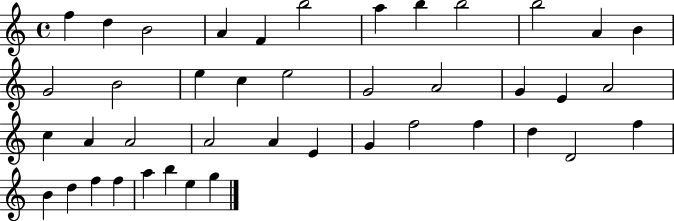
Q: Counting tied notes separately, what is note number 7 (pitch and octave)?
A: A5